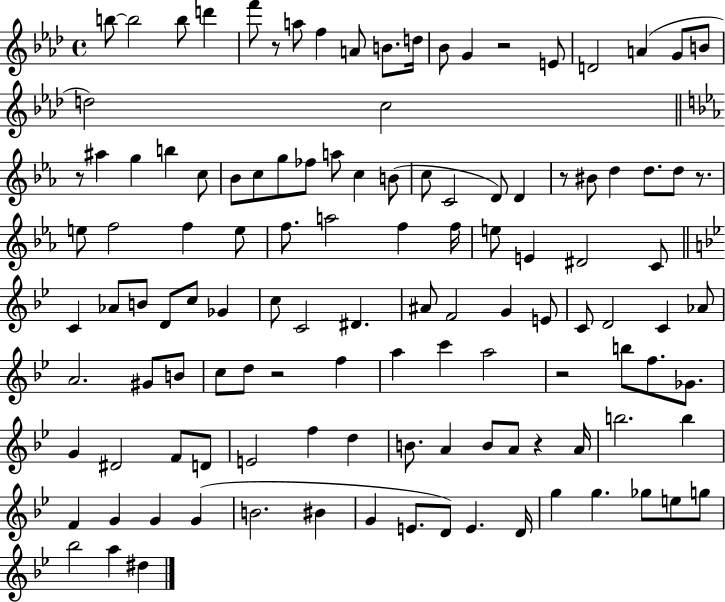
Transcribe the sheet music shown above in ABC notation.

X:1
T:
M:C
L:1/8
K:Ab
=b- =b4 =b =d'2 | f' z =a f2 =A =B3/2 =d/2 | B G2 z4 =E | =D4 (=A2 G =B |
=d4) c4 ||
K:Eb
z ^a2 g2 =b2 c | B c g _f =a c2 (=B | c C4 D) D2 | z ^B d2 d3/2 d z3/2 |
=e f4 f2 =e | f3/2 =a4 f2 f/2 | =e =E2 ^D4 C ||
K:Bb
C2 _A =B D c _G2 | c C4 ^D3 | ^A F4 G2 =E | C D4 C2 _A |
A6 ^G =B | c d z4 f2 | a2 c'2 a4 | z4 =b f3/2 _G3/2 |
G2 ^D4 F =D | =E4 f2 d2 | =B3/2 A2 =B A z2 A/2 | =b6 =b2 |
F2 G2 G2 (G2 | =B6 ^B2 | G2 =E3/2 D) =E3 D/2 | g2 g3 _g =e =g |
b4 a2 ^d2 |]